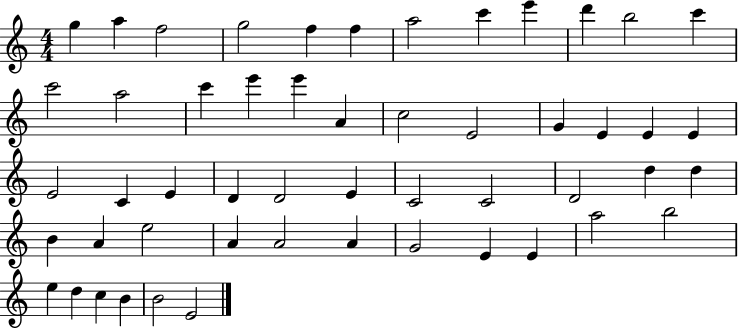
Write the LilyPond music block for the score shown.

{
  \clef treble
  \numericTimeSignature
  \time 4/4
  \key c \major
  g''4 a''4 f''2 | g''2 f''4 f''4 | a''2 c'''4 e'''4 | d'''4 b''2 c'''4 | \break c'''2 a''2 | c'''4 e'''4 e'''4 a'4 | c''2 e'2 | g'4 e'4 e'4 e'4 | \break e'2 c'4 e'4 | d'4 d'2 e'4 | c'2 c'2 | d'2 d''4 d''4 | \break b'4 a'4 e''2 | a'4 a'2 a'4 | g'2 e'4 e'4 | a''2 b''2 | \break e''4 d''4 c''4 b'4 | b'2 e'2 | \bar "|."
}